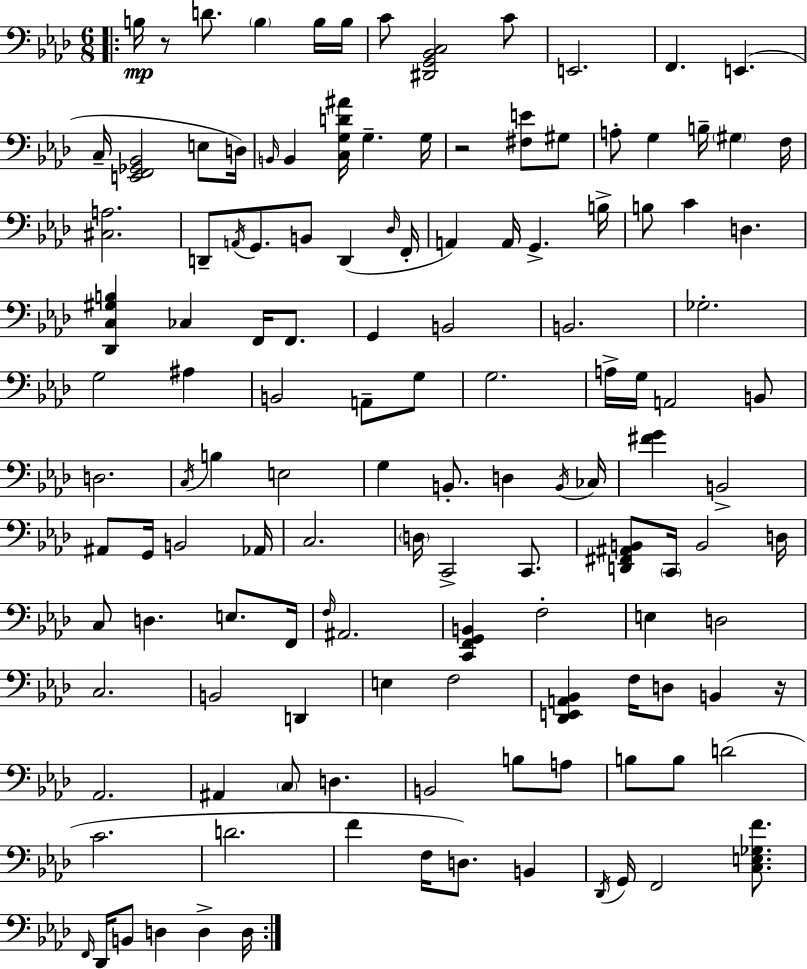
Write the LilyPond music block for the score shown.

{
  \clef bass
  \numericTimeSignature
  \time 6/8
  \key f \minor
  \repeat volta 2 { \bar ".|:" b16\mp r8 d'8. \parenthesize b4 b16 b16 | c'8 <dis, g, bes, c>2 c'8 | e,2. | f,4. e,4.( | \break c16-- <e, f, ges, bes,>2 e8 d16) | \grace { b,16 } b,4 <c g d' ais'>16 g4.-- g16 | r2 <fis e'>8 gis8 | a8-. g4 b16-- \parenthesize gis4 f16 | \break <cis a>2. | d,8-- \acciaccatura { a,16 } g,8. b,8 d,4( \grace { des16 } f,16-. | a,4) a,16 g,4.-> b16-> | b8 c'4 d4. | \break <des, c gis b>4 ces4 f,16 f,8. | g,4 b,2 | b,2. | ges2.-. | \break g2 ais4 | b,2 a,8-- g8 | g2. | a16-> g16 a,2 b,8 | \break d2. | \acciaccatura { c16 } b4 e2 | g4 b,8.-. d4 \acciaccatura { b,16 } ces16 | <fis' g'>4 b,2-> | \break ais,8 g,16 b,2 aes,16 | c2. | \parenthesize d16 c,2-> c,8. | <d, fis, ais, b,>8 \parenthesize c,16 b,2 d16 | \break c8 d4. e8. f,16 | \grace { f16 } ais,2. | <c, f, g, b,>4 f2-. | e4 d2 | \break c2. | b,2 d,4 | e4 f2 | <des, e, a, bes,>4 f16 d8 b,4 r16 | \break aes,2. | ais,4 \parenthesize c8 d4. | b,2 b8 a8 | b8 b8 d'2( | \break c'2. | d'2. | f'4 f16 d8.) b,4 | \acciaccatura { des,16 } g,16 f,2 <c e ges f'>8. | \break \grace { f,16 } des,16 b,8 d4 d4-> d16 | }
}